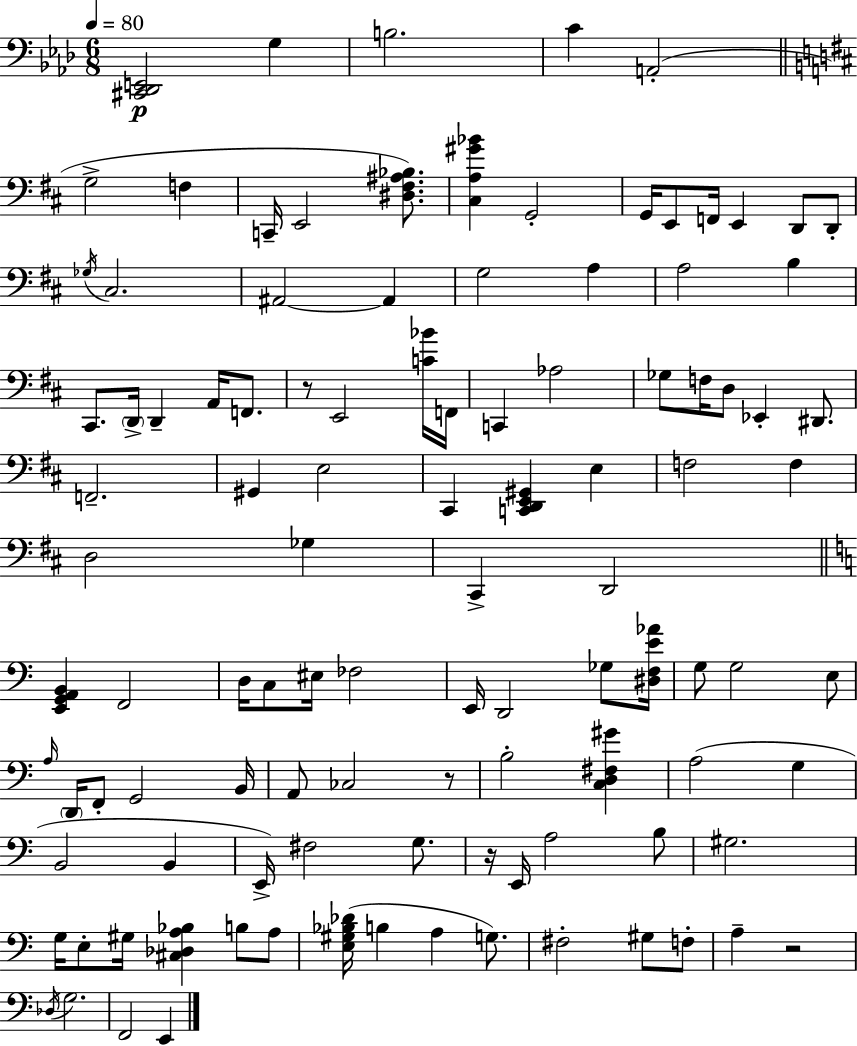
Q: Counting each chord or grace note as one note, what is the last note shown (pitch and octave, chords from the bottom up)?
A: E2